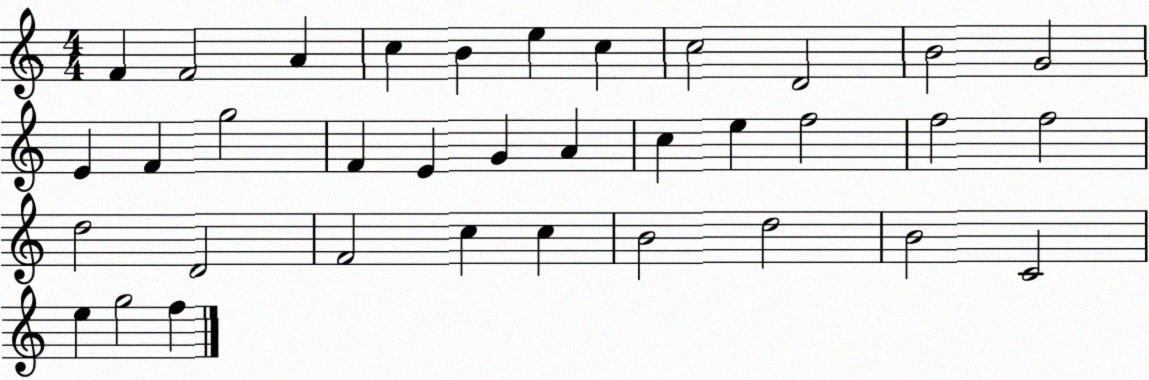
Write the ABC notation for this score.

X:1
T:
M:4/4
L:1/8
K:C
F2 F4 A2 | c2 B2 e2 c2 | c4 D4 | B4 G4 |
E2 F2 g4 | F2 E2 G2 A2 | c2 e2 f4 | f4 f4 |
d4 D4 | F4 c2 c2 | B4 d4 | B4 C4 |
e2 g4 f2 |]